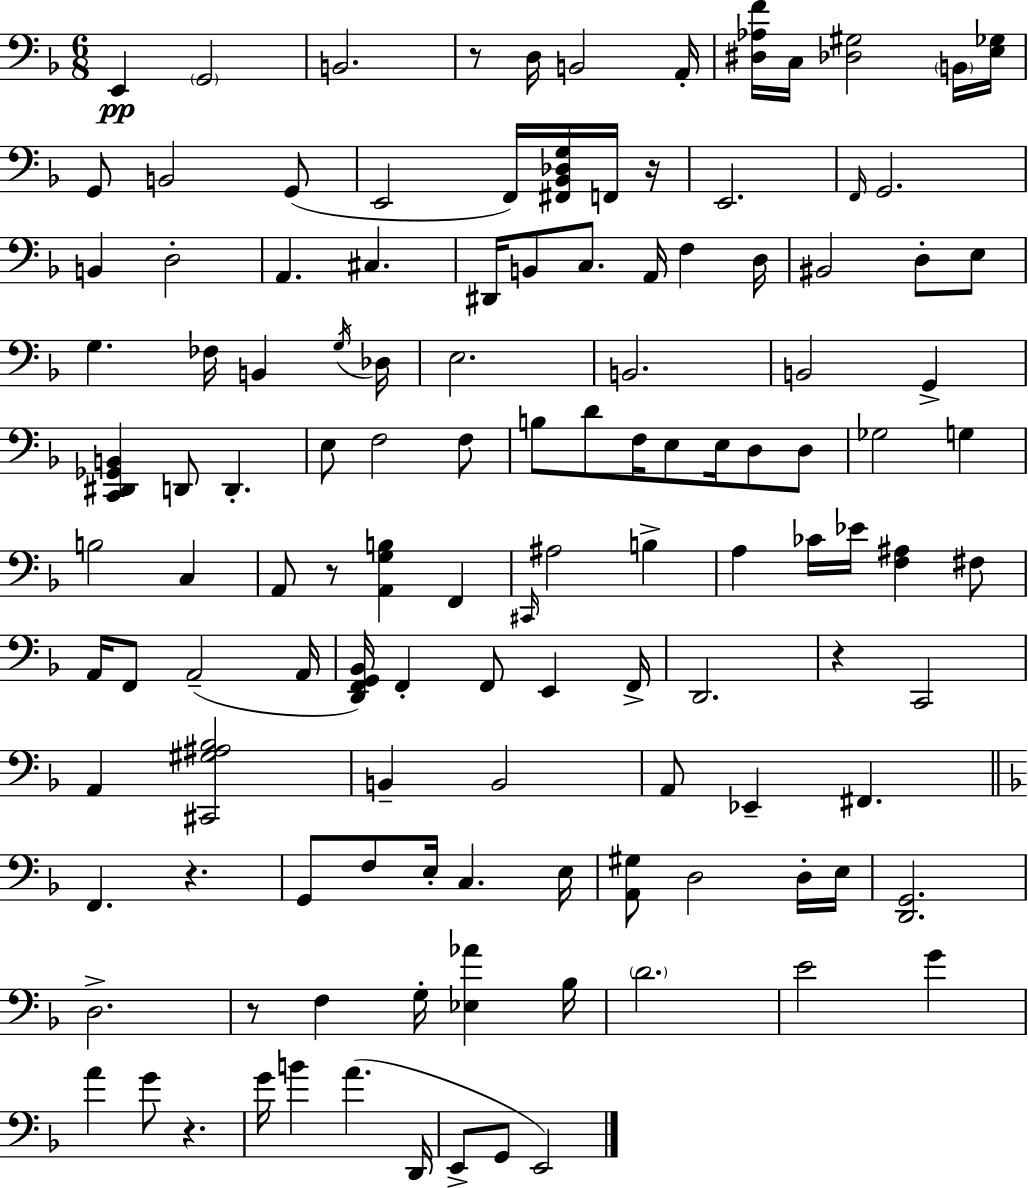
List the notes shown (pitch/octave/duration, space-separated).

E2/q G2/h B2/h. R/e D3/s B2/h A2/s [D#3,Ab3,F4]/s C3/s [Db3,G#3]/h B2/s [E3,Gb3]/s G2/e B2/h G2/e E2/h F2/s [F#2,Bb2,Db3,G3]/s F2/s R/s E2/h. {F2/s} G2/h. B2/q D3/h A2/q. C#3/q. D#2/s B2/e C3/e. A2/s F3/q D3/s B#2/h D3/e E3/e G3/q. Fb3/s B2/q {G3/s} Db3/s E3/h. B2/h. B2/h G2/q [C2,D#2,Gb2,B2]/q D2/e D2/q. E3/e F3/h F3/e B3/e D4/e F3/s E3/e E3/s D3/e D3/e Gb3/h G3/q B3/h C3/q A2/e R/e [A2,G3,B3]/q F2/q {C#2/s} A#3/h B3/q A3/q Cb4/s Eb4/s [F3,A#3]/q F#3/e A2/s F2/e A2/h A2/s [D2,F2,G2,Bb2]/s F2/q F2/e E2/q F2/s D2/h. R/q C2/h A2/q [C#2,G#3,A#3,Bb3]/h B2/q B2/h A2/e Eb2/q F#2/q. F2/q. R/q. G2/e F3/e E3/s C3/q. E3/s [A2,G#3]/e D3/h D3/s E3/s [D2,G2]/h. D3/h. R/e F3/q G3/s [Eb3,Ab4]/q Bb3/s D4/h. E4/h G4/q A4/q G4/e R/q. G4/s B4/q A4/q. D2/s E2/e G2/e E2/h